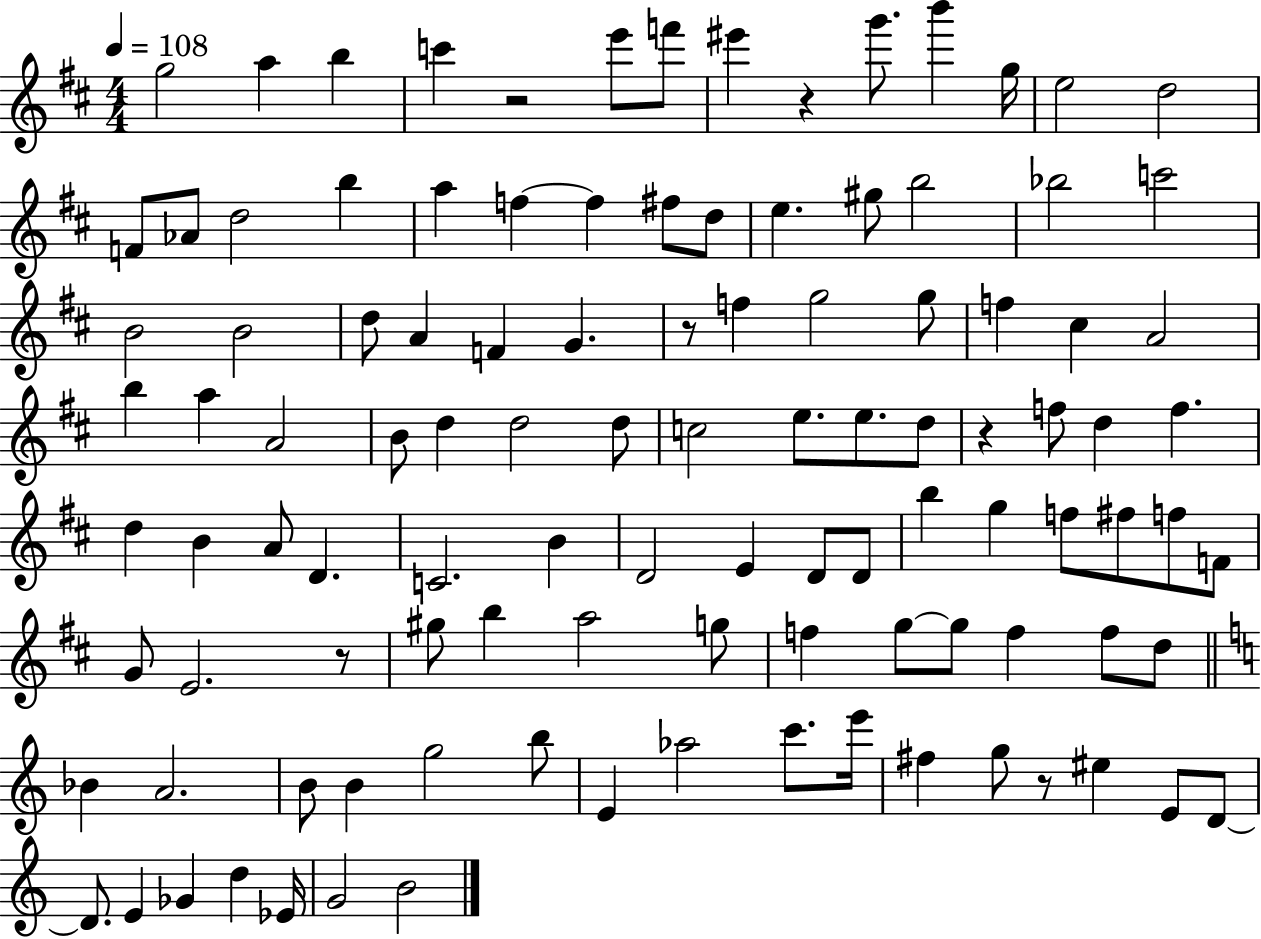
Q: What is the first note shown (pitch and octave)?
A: G5